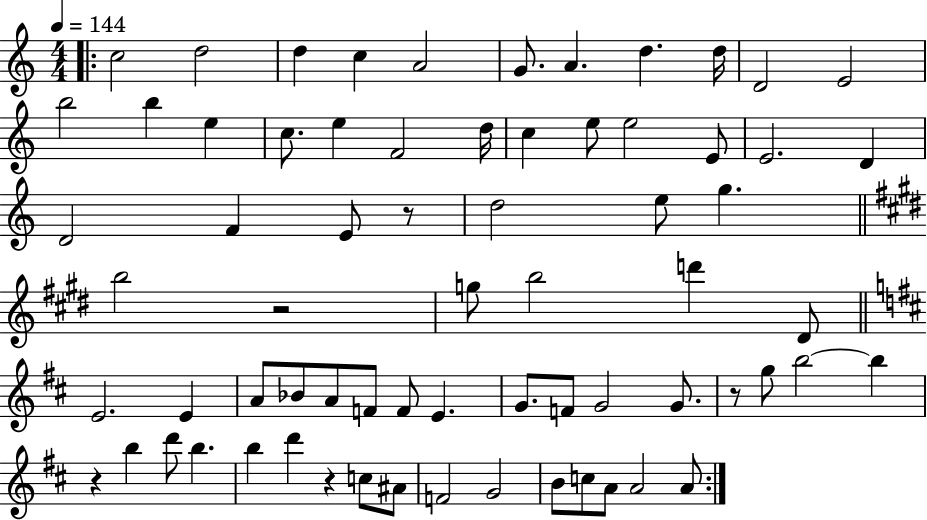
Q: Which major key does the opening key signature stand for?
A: C major